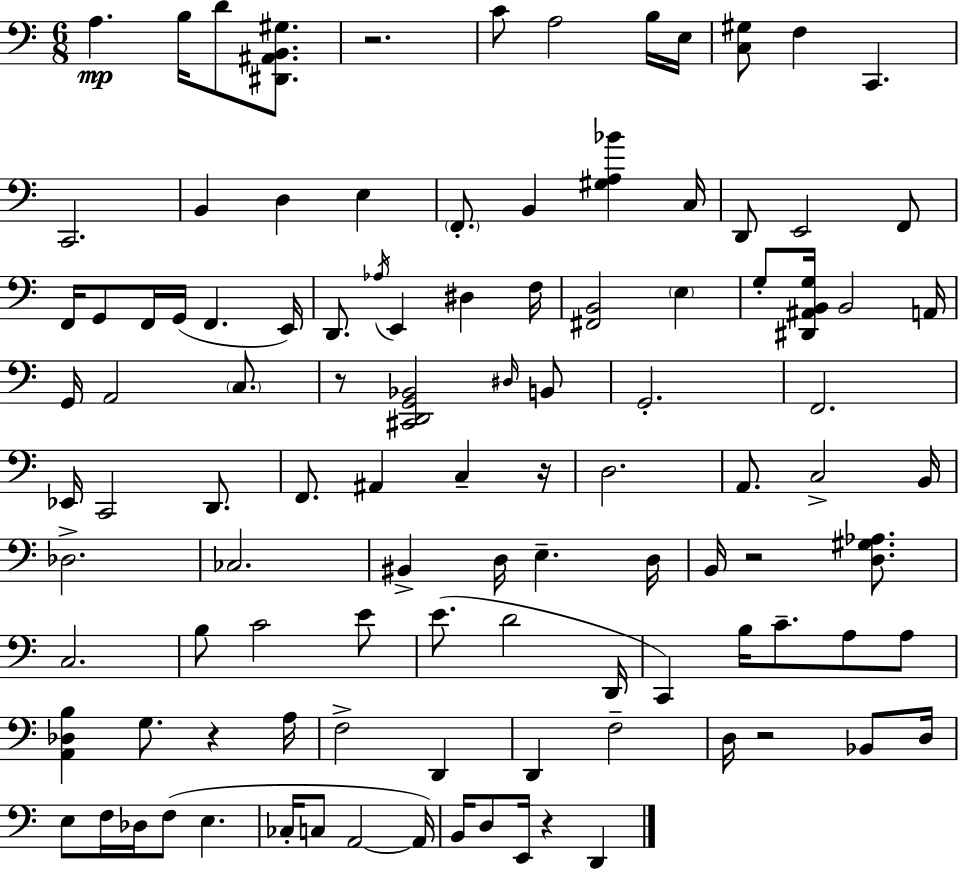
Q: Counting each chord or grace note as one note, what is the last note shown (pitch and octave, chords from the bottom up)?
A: D2